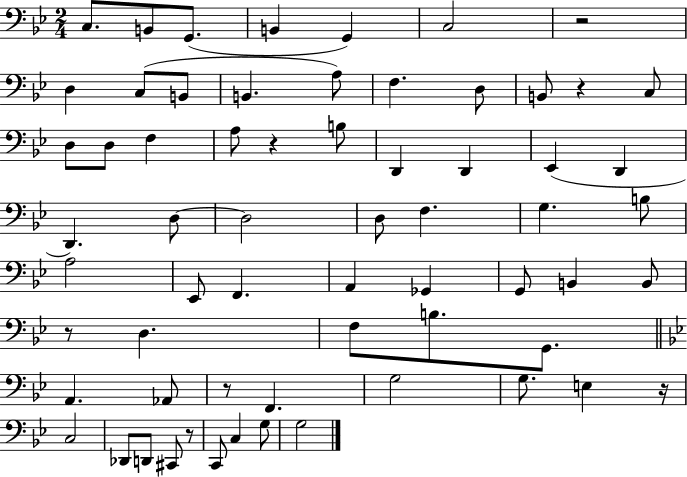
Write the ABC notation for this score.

X:1
T:
M:2/4
L:1/8
K:Bb clef=bass
C,3/2 =B,, (G,,3/2 | =B,,2 G,,2) | C,4 | z4 |
D,2 (C, =B,, | =B,,3 A,) | F,3 D, | =B,, z2 C, |
D, D, F,2 | A, z2 =B, | D,,2 D,,2 | (E,,2 D,,2 |
D,,3) D,- | D,4 | D, F,3 | G,3 =B, |
A,4 | E,, F,,3 | A,,2 _G,,2 | G,, =B,,2 =B,, |
z D,3 | F, =B,3/2 G,,3/2 ||
K:Gm clef=bass
A,,3 _A,, | z F,,3 | G,4 | G,3/2 =E,2 z/2 |
C,4 | _D,, =D,, ^C,, z | C,, C,2 G, | G,4 |]